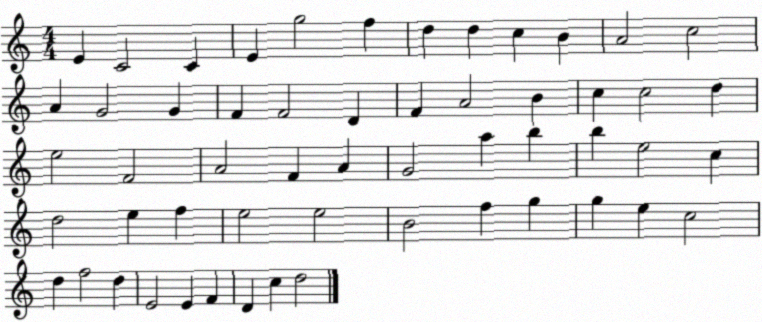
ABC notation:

X:1
T:
M:4/4
L:1/8
K:C
E2 C4 C2 | E2 g4 f2 | d2 d2 c2 B2 | A4 c4 |
A2 G4 G2 | F2 F4 D2 | F2 A4 B2 | c2 c4 d2 |
e4 F4 | A4 F2 A2 | G4 a2 b2 | b2 e4 c2 |
d4 e2 f2 | e4 e4 | B4 f2 g2 | g2 e2 c4 |
d2 f4 d2 | E4 E2 F2 | D2 c2 d4 |]